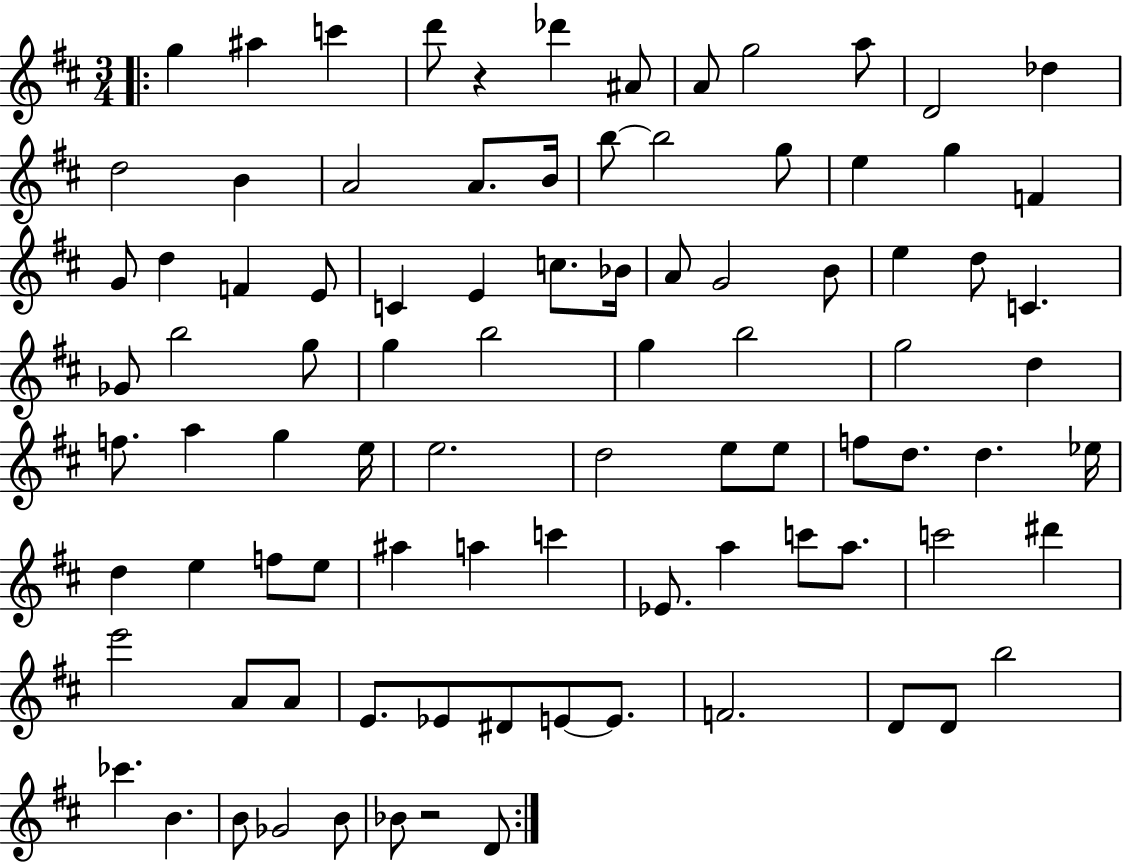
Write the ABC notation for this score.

X:1
T:
M:3/4
L:1/8
K:D
|: g2 ^a2 =c'2 | d' z2 _d'2 ^A | A g4 a | D4 _d2 |
d4 B2 | A4 A3/2 B/2 | b- b4 g | e2 g2 =F2 |
G d2 =F2 E | =C2 E2 =c3/2 _B/2 | A G4 B | e2 d =C3 |
_G b4 =g | g2 b4 | g2 b4 | g4 d2 |
=f3/2 a2 g2 e/2 | e6 | d4 e e | =f d3/2 d3 _e/2 |
d2 e2 =f e | ^a2 =a2 =c'2 | _E3/2 a2 =c' a3/2 | =c'4 ^d'2 |
e'4 A A | E3/2 _E ^D =E- =E3/2 | =F6 | D D b4 |
_c'3 B3 | B _G4 B | _B z4 D :|